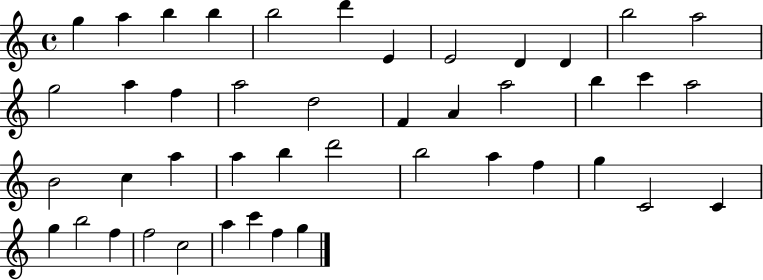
{
  \clef treble
  \time 4/4
  \defaultTimeSignature
  \key c \major
  g''4 a''4 b''4 b''4 | b''2 d'''4 e'4 | e'2 d'4 d'4 | b''2 a''2 | \break g''2 a''4 f''4 | a''2 d''2 | f'4 a'4 a''2 | b''4 c'''4 a''2 | \break b'2 c''4 a''4 | a''4 b''4 d'''2 | b''2 a''4 f''4 | g''4 c'2 c'4 | \break g''4 b''2 f''4 | f''2 c''2 | a''4 c'''4 f''4 g''4 | \bar "|."
}